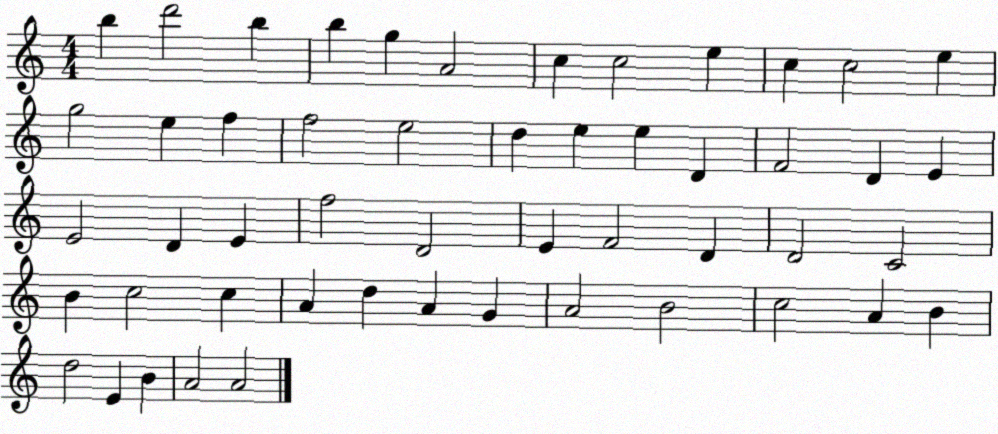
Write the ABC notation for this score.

X:1
T:
M:4/4
L:1/8
K:C
b2 d'4 b2 | b2 g2 A4 | c2 c4 e2 | c2 c4 e2 |
g4 e2 f2 | f4 e4 | d2 e2 e2 D2 | F4 D2 E2 |
E4 D2 E2 | f4 D4 | E2 F4 D2 | D4 C4 |
B2 c4 c2 | A2 d2 A2 G2 | A4 B4 | c4 A2 B2 |
d4 E2 B2 | A4 A4 |]